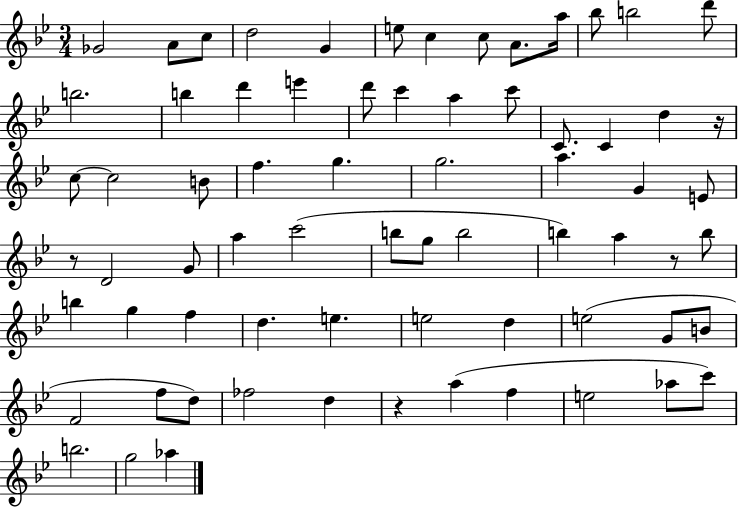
{
  \clef treble
  \numericTimeSignature
  \time 3/4
  \key bes \major
  ges'2 a'8 c''8 | d''2 g'4 | e''8 c''4 c''8 a'8. a''16 | bes''8 b''2 d'''8 | \break b''2. | b''4 d'''4 e'''4 | d'''8 c'''4 a''4 c'''8 | c'8. c'4 d''4 r16 | \break c''8~ c''2 b'8 | f''4. g''4. | g''2. | a''4. g'4 e'8 | \break r8 d'2 g'8 | a''4 c'''2( | b''8 g''8 b''2 | b''4) a''4 r8 b''8 | \break b''4 g''4 f''4 | d''4. e''4. | e''2 d''4 | e''2( g'8 b'8 | \break f'2 f''8 d''8) | fes''2 d''4 | r4 a''4( f''4 | e''2 aes''8 c'''8) | \break b''2. | g''2 aes''4 | \bar "|."
}